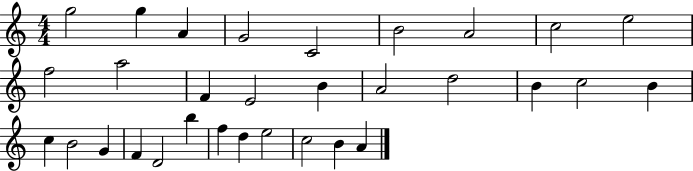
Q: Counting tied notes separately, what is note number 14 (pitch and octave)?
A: B4